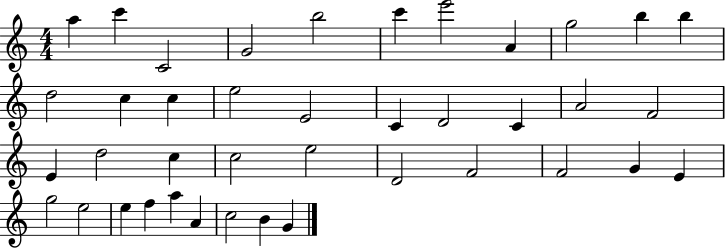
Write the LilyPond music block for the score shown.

{
  \clef treble
  \numericTimeSignature
  \time 4/4
  \key c \major
  a''4 c'''4 c'2 | g'2 b''2 | c'''4 e'''2 a'4 | g''2 b''4 b''4 | \break d''2 c''4 c''4 | e''2 e'2 | c'4 d'2 c'4 | a'2 f'2 | \break e'4 d''2 c''4 | c''2 e''2 | d'2 f'2 | f'2 g'4 e'4 | \break g''2 e''2 | e''4 f''4 a''4 a'4 | c''2 b'4 g'4 | \bar "|."
}